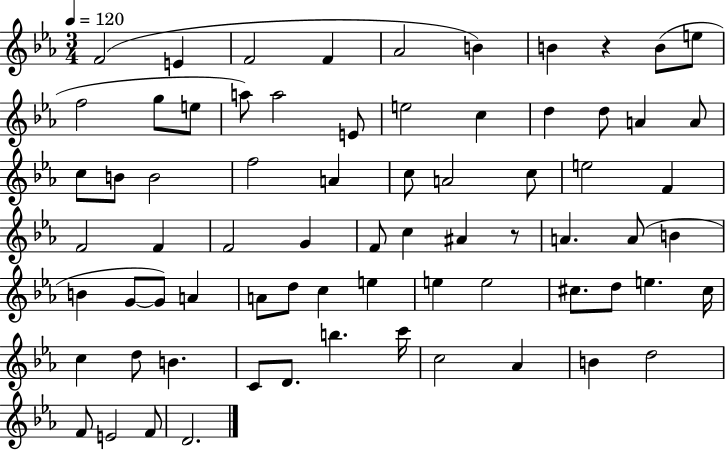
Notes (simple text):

F4/h E4/q F4/h F4/q Ab4/h B4/q B4/q R/q B4/e E5/e F5/h G5/e E5/e A5/e A5/h E4/e E5/h C5/q D5/q D5/e A4/q A4/e C5/e B4/e B4/h F5/h A4/q C5/e A4/h C5/e E5/h F4/q F4/h F4/q F4/h G4/q F4/e C5/q A#4/q R/e A4/q. A4/e B4/q B4/q G4/e G4/e A4/q A4/e D5/e C5/q E5/q E5/q E5/h C#5/e. D5/e E5/q. C#5/s C5/q D5/e B4/q. C4/e D4/e. B5/q. C6/s C5/h Ab4/q B4/q D5/h F4/e E4/h F4/e D4/h.